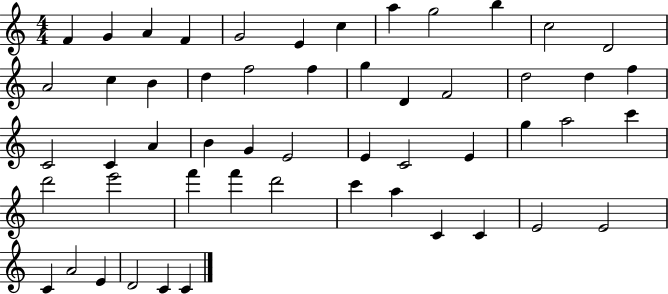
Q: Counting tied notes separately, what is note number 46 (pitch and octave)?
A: E4